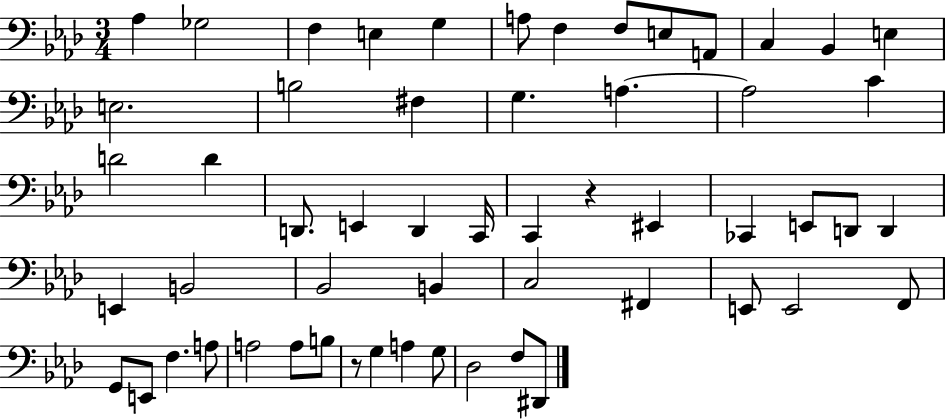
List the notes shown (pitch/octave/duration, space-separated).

Ab3/q Gb3/h F3/q E3/q G3/q A3/e F3/q F3/e E3/e A2/e C3/q Bb2/q E3/q E3/h. B3/h F#3/q G3/q. A3/q. A3/h C4/q D4/h D4/q D2/e. E2/q D2/q C2/s C2/q R/q E#2/q Cb2/q E2/e D2/e D2/q E2/q B2/h Bb2/h B2/q C3/h F#2/q E2/e E2/h F2/e G2/e E2/e F3/q. A3/e A3/h A3/e B3/e R/e G3/q A3/q G3/e Db3/h F3/e D#2/e